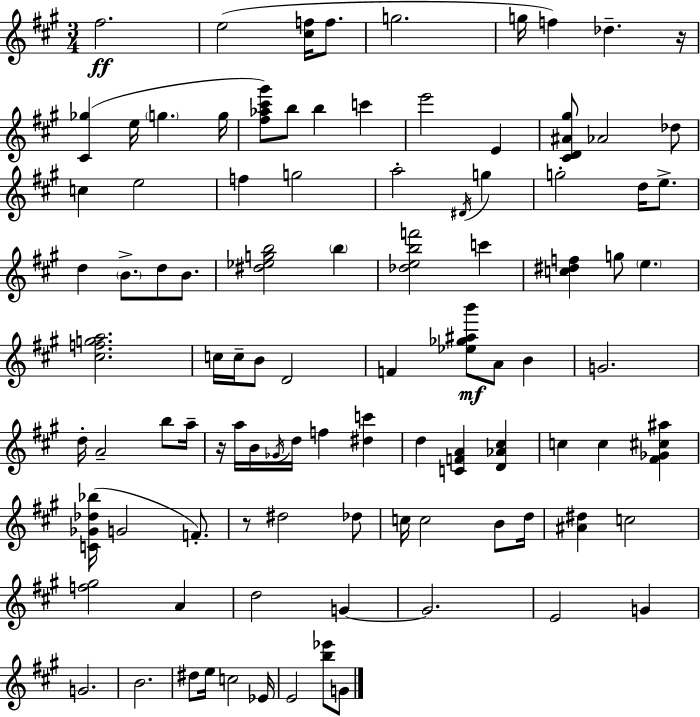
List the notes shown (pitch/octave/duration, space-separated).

F#5/h. E5/h [C#5,F5]/s F5/e. G5/h. G5/s F5/q Db5/q. R/s [C#4,Gb5]/q E5/s G5/q. G5/s [F#5,Ab5,C#6,G#6]/e B5/e B5/q C6/q E6/h E4/q [C#4,D4,A#4,G#5]/e Ab4/h Db5/e C5/q E5/h F5/q G5/h A5/h {D#4/s} G5/q G5/h D5/s E5/e. D5/q B4/e. D5/e B4/e. [D#5,Eb5,G5,B5]/h B5/q [Db5,E5,B5,F6]/h C6/q [C5,D#5,F5]/q G5/e E5/q. [C#5,F5,G5,A5]/h. C5/s C5/s B4/e D4/h F4/q [Eb5,Gb5,A#5,B6]/e A4/e B4/q G4/h. D5/s A4/h B5/e A5/s R/s A5/s B4/s {Gb4/s} D5/s F5/q [D#5,C6]/q D5/q [C4,F4,A4]/q [D4,Ab4,C#5]/q C5/q C5/q [F#4,Gb4,C#5,A#5]/q [C4,Gb4,Db5,Bb5]/s G4/h F4/e. R/e D#5/h Db5/e C5/s C5/h B4/e D5/s [A#4,D#5]/q C5/h [F5,G#5]/h A4/q D5/h G4/q G4/h. E4/h G4/q G4/h. B4/h. D#5/e E5/s C5/h Eb4/s E4/h [B5,Eb6]/e G4/e